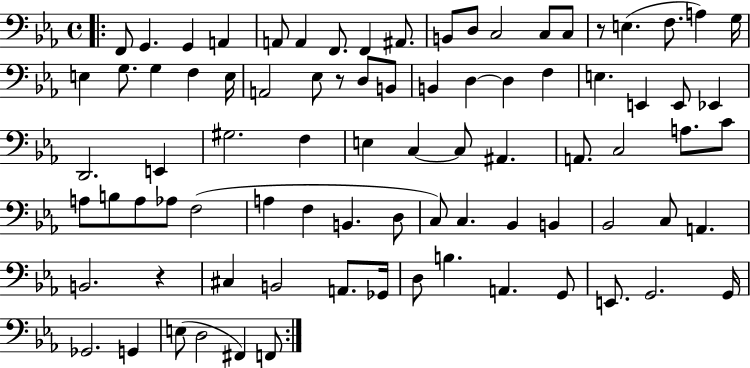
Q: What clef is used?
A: bass